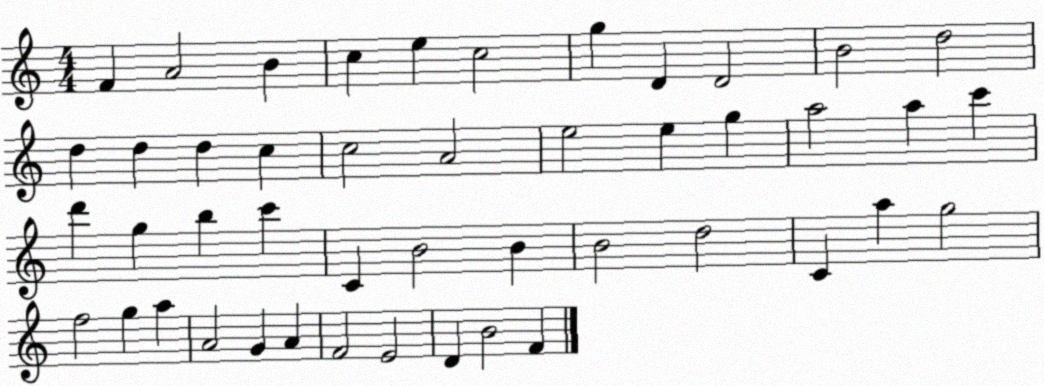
X:1
T:
M:4/4
L:1/8
K:C
F2 A4 B2 | c2 e2 c4 | g2 D2 D4 | B4 d4 |
d2 d2 d2 c2 | c4 A4 | e4 e2 g2 | a4 a2 c'2 |
d'2 g2 b2 c'2 | C2 B4 B2 | B4 d4 | C2 a2 g4 |
f4 g2 a2 | A4 G2 A2 | F4 E4 | D2 B4 F2 |]